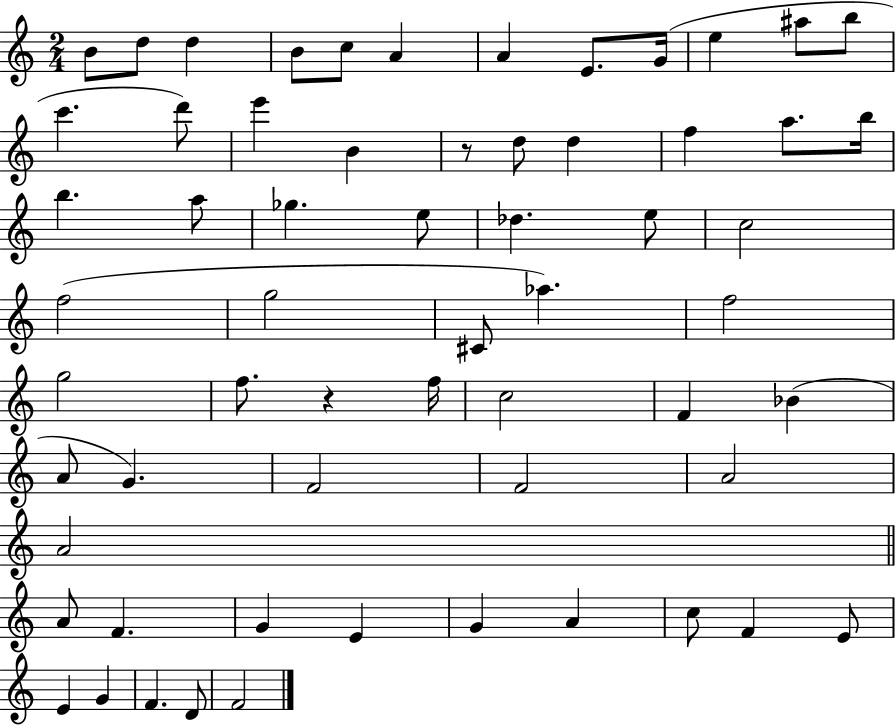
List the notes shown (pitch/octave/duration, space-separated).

B4/e D5/e D5/q B4/e C5/e A4/q A4/q E4/e. G4/s E5/q A#5/e B5/e C6/q. D6/e E6/q B4/q R/e D5/e D5/q F5/q A5/e. B5/s B5/q. A5/e Gb5/q. E5/e Db5/q. E5/e C5/h F5/h G5/h C#4/e Ab5/q. F5/h G5/h F5/e. R/q F5/s C5/h F4/q Bb4/q A4/e G4/q. F4/h F4/h A4/h A4/h A4/e F4/q. G4/q E4/q G4/q A4/q C5/e F4/q E4/e E4/q G4/q F4/q. D4/e F4/h